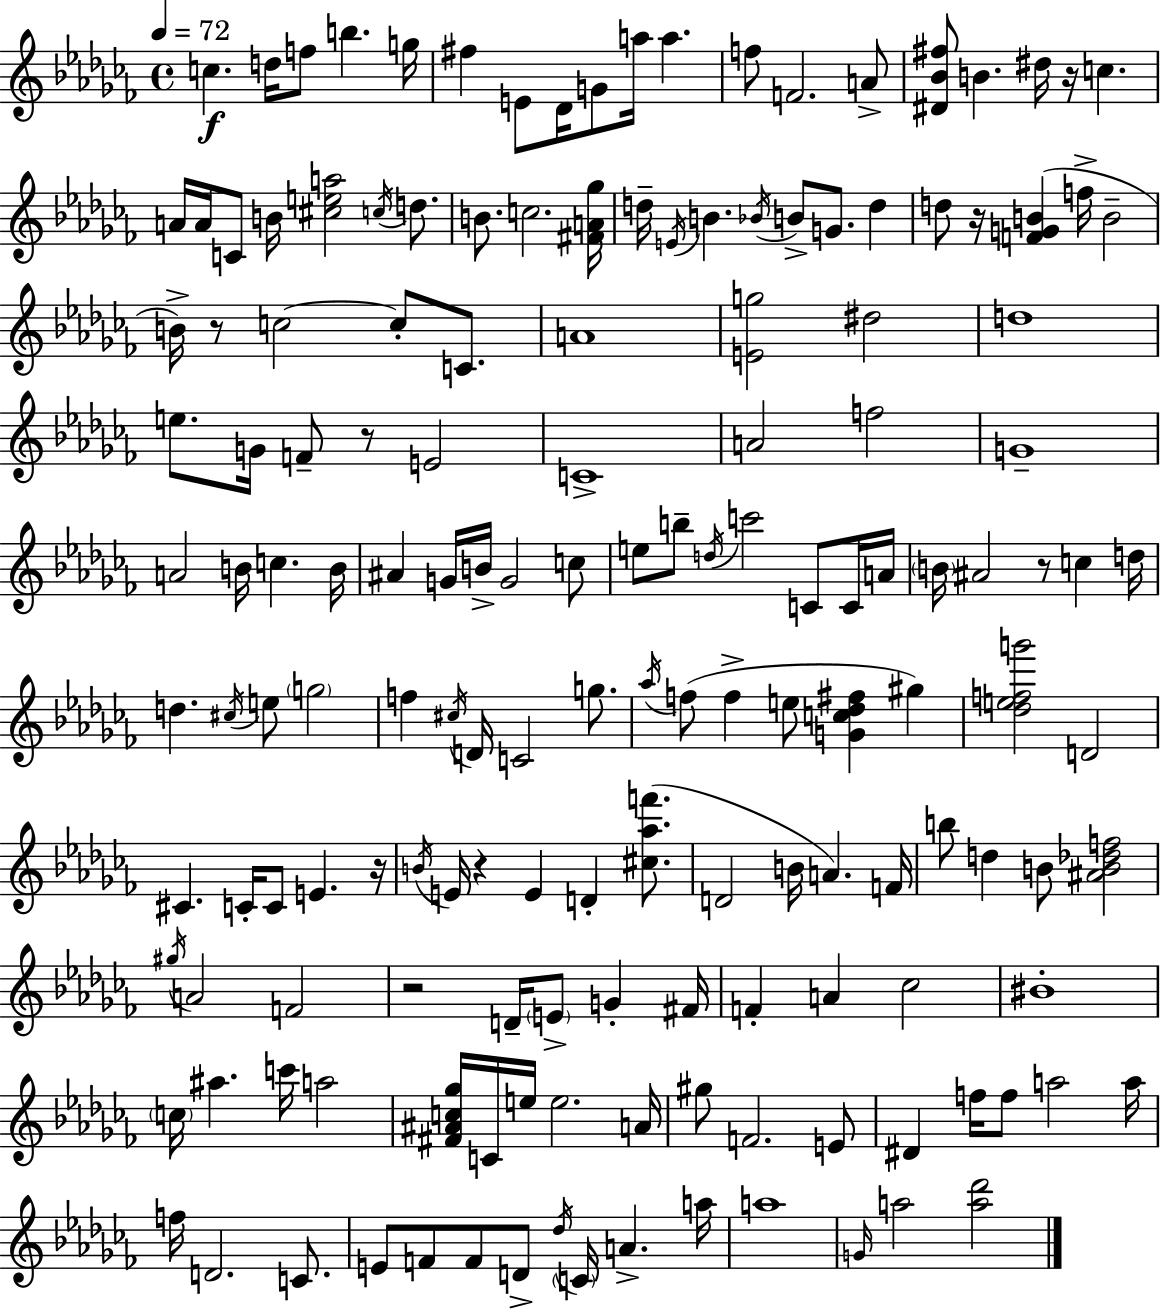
C5/q. D5/s F5/e B5/q. G5/s F#5/q E4/e Db4/s G4/e A5/s A5/q. F5/e F4/h. A4/e [D#4,Bb4,F#5]/e B4/q. D#5/s R/s C5/q. A4/s A4/s C4/e B4/s [C#5,E5,A5]/h {C5/s} D5/e. B4/e. C5/h. [F#4,A4,Gb5]/s D5/s {E4/s} B4/q. {Bb4/s} B4/e G4/e. D5/q D5/e R/s [F4,G4,B4]/q F5/s B4/h B4/s R/e C5/h C5/e C4/e. A4/w [E4,G5]/h D#5/h D5/w E5/e. G4/s F4/e R/e E4/h C4/w A4/h F5/h G4/w A4/h B4/s C5/q. B4/s A#4/q G4/s B4/s G4/h C5/e E5/e B5/e {D5/s} C6/h C4/e C4/s A4/s B4/s A#4/h R/e C5/q D5/s D5/q. {C#5/s} E5/e G5/h F5/q {C#5/s} D4/s C4/h G5/e. {Ab5/s} F5/e F5/q E5/e [G4,C5,Db5,F#5]/q G#5/q [Db5,E5,F5,G6]/h D4/h C#4/q. C4/s C4/e E4/q. R/s {B4/s} E4/s R/q E4/q D4/q [C#5,Ab5,F6]/e. D4/h B4/s A4/q. F4/s B5/e D5/q B4/e [A#4,B4,Db5,F5]/h {G#5/s} A4/h F4/h R/h D4/s E4/e G4/q F#4/s F4/q A4/q Cb5/h B#4/w C5/s A#5/q. C6/s A5/h [F#4,A#4,C5,Gb5]/s C4/s E5/s E5/h. A4/s G#5/e F4/h. E4/e D#4/q F5/s F5/e A5/h A5/s F5/s D4/h. C4/e. E4/e F4/e F4/e D4/e {Db5/s} C4/s A4/q. A5/s A5/w {G4/s} A5/h [A5,Db6]/h